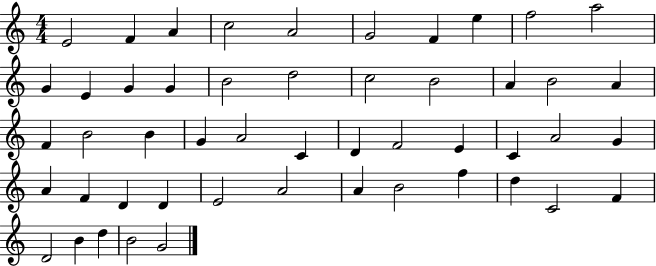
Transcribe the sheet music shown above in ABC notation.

X:1
T:
M:4/4
L:1/8
K:C
E4 F2 A2 | c4 A4 | G4 F2 e2 | f4 a4 |
G2 E2 G2 G2 | B4 d4 | c4 B4 | A2 B4 A2 |
F2 B4 B2 | G2 A4 C2 | D2 F4 E2 | C2 A4 G2 |
A2 F2 D2 D2 | E4 A4 | A2 B4 f2 | d2 C4 F2 |
D4 B2 d2 | B4 G4 |]